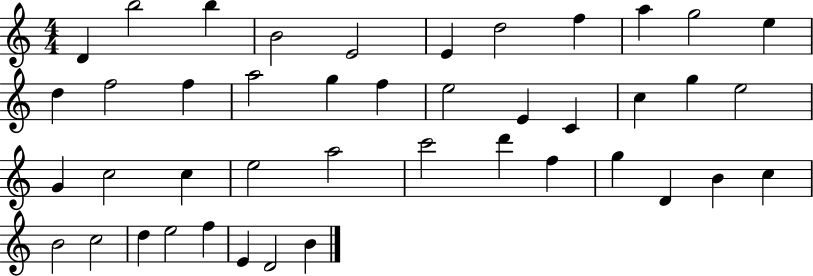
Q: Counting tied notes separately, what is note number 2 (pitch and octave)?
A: B5